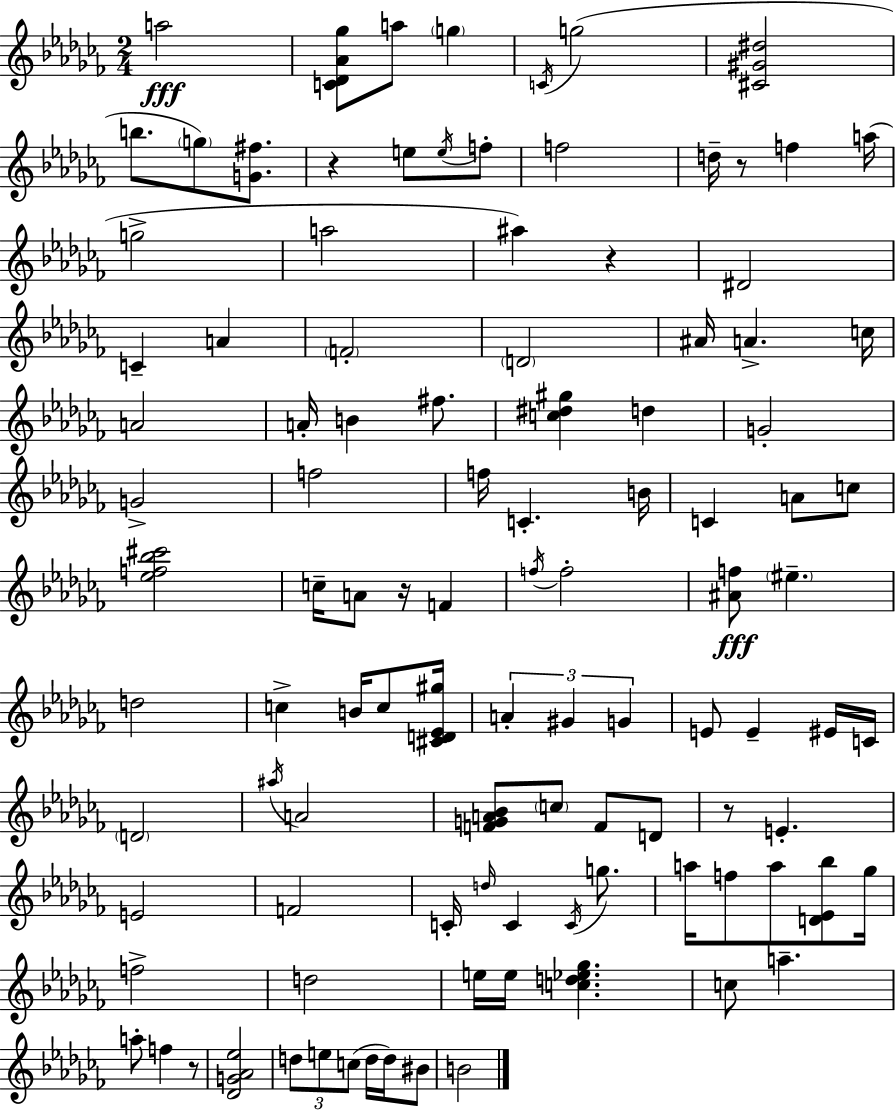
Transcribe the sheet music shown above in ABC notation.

X:1
T:
M:2/4
L:1/8
K:Abm
!fff!=a4 | [=CDAg] =a =g2 | {/=C/2} (=g4 | [^C^G^d]4 |
=b3/2 =g) [=G^f]3/2 | z2 =e {/=e/2} .=f | =f4 | !tenuto!=d/2 z =f2 (=a/2 |
!accent!=g4 | =a4 | ^a2) z2 | ^D4 |
!tenuto!=C2 =A2 | .=F4 | =D4 | ^A/2 !accent!=A3 =c/2 |
=A4 | .=A/2 =B2 ^f3/2 | [=c^d^g]2 =d2 | .=G4 |
!accent!=G4 | =f4 | =f/2 .=C3 =B/2 | =C2 =A =c |
[e=fb^c']4 | !tenuto!=c/2 =A z/2 =F2 | {/=f/2} .=f4 | !fff![^A=f] !tenuto!^e3 |
=d4 | !accent!=c2 =B/2 =c [^C=DE^g]/2 | (3.=A2 ^G2 =G2 | =E !tenuto!=E2 ^E/2 =C/2 |
=D4 | {/^a/2} =A4 | [=F=G=AB] =c =F =D | z .=E3 |
=E4 | =F4 | .=C/2 {=d/2} =C2 {/=C/2} =g3/2 | =a/2 =f =a [=DEb] g/2 |
!accent!=f4 | =d4 | =e/2 =e/2 [=c=d_eg]3 | =c !tenuto!=a3 |
.=a =f2 z | [D=GAe]4 | (3=d =e (=c =d/2 =d/2) ^B | =B4 |]